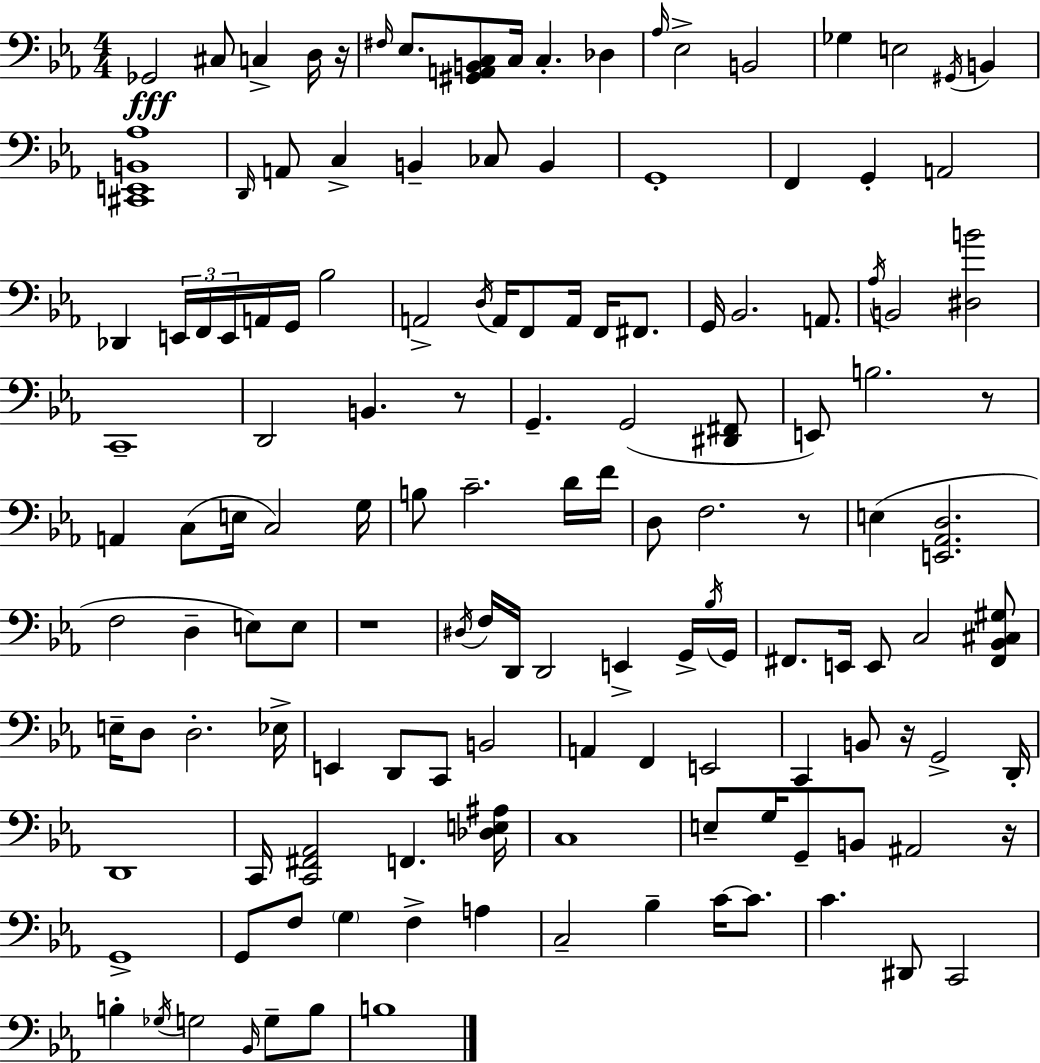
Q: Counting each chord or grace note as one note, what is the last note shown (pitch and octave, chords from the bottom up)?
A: B3